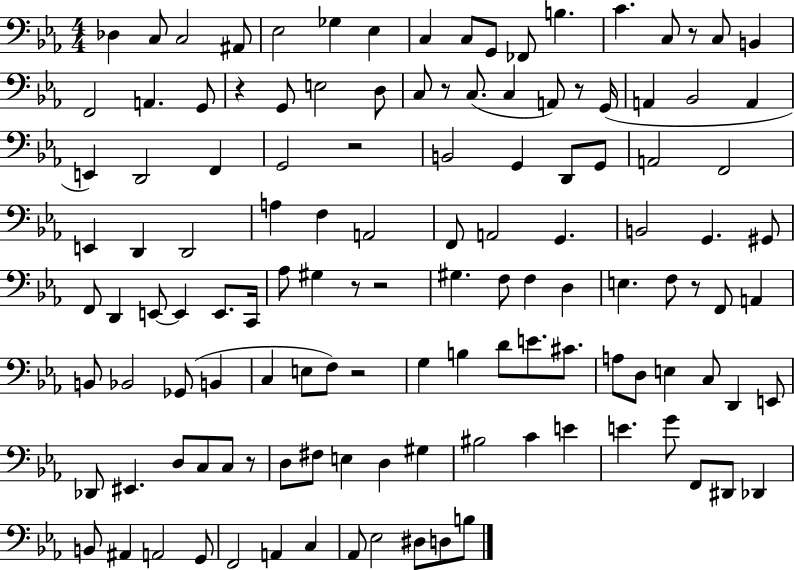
Db3/q C3/e C3/h A#2/e Eb3/h Gb3/q Eb3/q C3/q C3/e G2/e Fb2/e B3/q. C4/q. C3/e R/e C3/e B2/q F2/h A2/q. G2/e R/q G2/e E3/h D3/e C3/e R/e C3/e. C3/q A2/e R/e G2/s A2/q Bb2/h A2/q E2/q D2/h F2/q G2/h R/h B2/h G2/q D2/e G2/e A2/h F2/h E2/q D2/q D2/h A3/q F3/q A2/h F2/e A2/h G2/q. B2/h G2/q. G#2/e F2/e D2/q E2/e E2/q E2/e. C2/s Ab3/e G#3/q R/e R/h G#3/q. F3/e F3/q D3/q E3/q. F3/e R/e F2/e A2/q B2/e Bb2/h Gb2/e B2/q C3/q E3/e F3/e R/h G3/q B3/q D4/e E4/e. C#4/e. A3/e D3/e E3/q C3/e D2/q E2/e Db2/e E#2/q. D3/e C3/e C3/e R/e D3/e F#3/e E3/q D3/q G#3/q B#3/h C4/q E4/q E4/q. G4/e F2/e D#2/e Db2/q B2/e A#2/q A2/h G2/e F2/h A2/q C3/q Ab2/e Eb3/h D#3/e D3/e B3/e